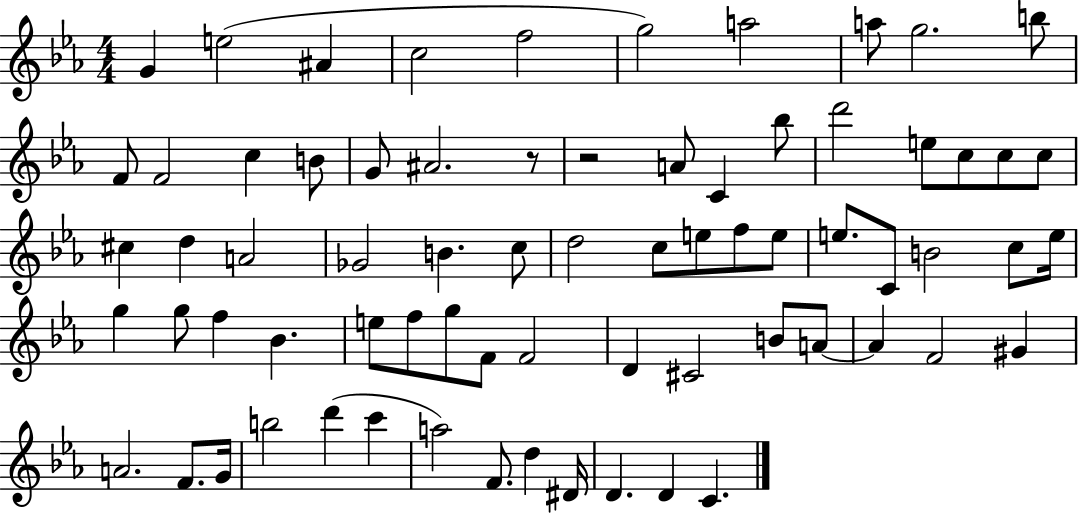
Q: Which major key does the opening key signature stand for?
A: Eb major